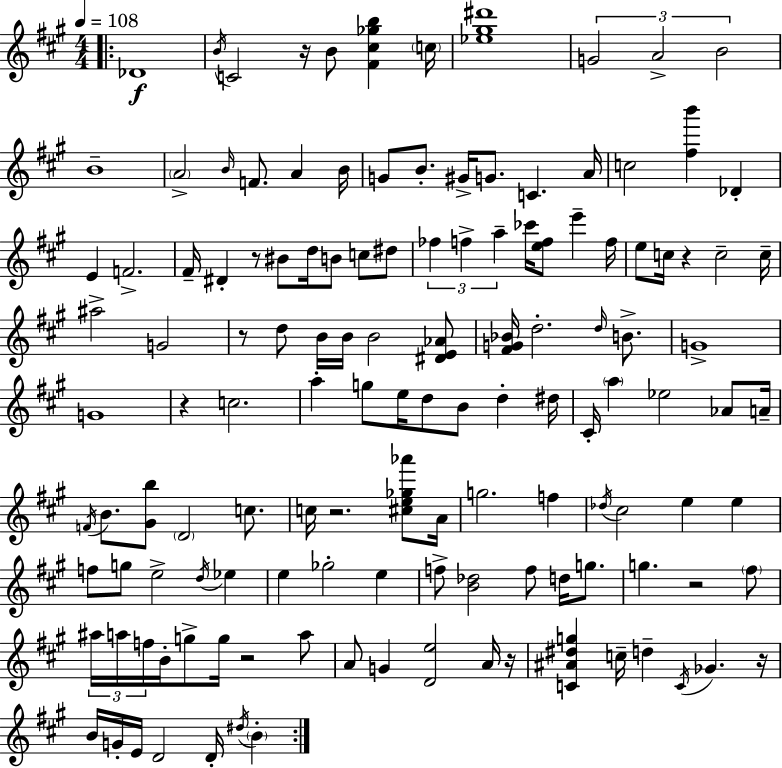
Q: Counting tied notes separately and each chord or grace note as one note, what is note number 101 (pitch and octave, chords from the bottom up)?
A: A#5